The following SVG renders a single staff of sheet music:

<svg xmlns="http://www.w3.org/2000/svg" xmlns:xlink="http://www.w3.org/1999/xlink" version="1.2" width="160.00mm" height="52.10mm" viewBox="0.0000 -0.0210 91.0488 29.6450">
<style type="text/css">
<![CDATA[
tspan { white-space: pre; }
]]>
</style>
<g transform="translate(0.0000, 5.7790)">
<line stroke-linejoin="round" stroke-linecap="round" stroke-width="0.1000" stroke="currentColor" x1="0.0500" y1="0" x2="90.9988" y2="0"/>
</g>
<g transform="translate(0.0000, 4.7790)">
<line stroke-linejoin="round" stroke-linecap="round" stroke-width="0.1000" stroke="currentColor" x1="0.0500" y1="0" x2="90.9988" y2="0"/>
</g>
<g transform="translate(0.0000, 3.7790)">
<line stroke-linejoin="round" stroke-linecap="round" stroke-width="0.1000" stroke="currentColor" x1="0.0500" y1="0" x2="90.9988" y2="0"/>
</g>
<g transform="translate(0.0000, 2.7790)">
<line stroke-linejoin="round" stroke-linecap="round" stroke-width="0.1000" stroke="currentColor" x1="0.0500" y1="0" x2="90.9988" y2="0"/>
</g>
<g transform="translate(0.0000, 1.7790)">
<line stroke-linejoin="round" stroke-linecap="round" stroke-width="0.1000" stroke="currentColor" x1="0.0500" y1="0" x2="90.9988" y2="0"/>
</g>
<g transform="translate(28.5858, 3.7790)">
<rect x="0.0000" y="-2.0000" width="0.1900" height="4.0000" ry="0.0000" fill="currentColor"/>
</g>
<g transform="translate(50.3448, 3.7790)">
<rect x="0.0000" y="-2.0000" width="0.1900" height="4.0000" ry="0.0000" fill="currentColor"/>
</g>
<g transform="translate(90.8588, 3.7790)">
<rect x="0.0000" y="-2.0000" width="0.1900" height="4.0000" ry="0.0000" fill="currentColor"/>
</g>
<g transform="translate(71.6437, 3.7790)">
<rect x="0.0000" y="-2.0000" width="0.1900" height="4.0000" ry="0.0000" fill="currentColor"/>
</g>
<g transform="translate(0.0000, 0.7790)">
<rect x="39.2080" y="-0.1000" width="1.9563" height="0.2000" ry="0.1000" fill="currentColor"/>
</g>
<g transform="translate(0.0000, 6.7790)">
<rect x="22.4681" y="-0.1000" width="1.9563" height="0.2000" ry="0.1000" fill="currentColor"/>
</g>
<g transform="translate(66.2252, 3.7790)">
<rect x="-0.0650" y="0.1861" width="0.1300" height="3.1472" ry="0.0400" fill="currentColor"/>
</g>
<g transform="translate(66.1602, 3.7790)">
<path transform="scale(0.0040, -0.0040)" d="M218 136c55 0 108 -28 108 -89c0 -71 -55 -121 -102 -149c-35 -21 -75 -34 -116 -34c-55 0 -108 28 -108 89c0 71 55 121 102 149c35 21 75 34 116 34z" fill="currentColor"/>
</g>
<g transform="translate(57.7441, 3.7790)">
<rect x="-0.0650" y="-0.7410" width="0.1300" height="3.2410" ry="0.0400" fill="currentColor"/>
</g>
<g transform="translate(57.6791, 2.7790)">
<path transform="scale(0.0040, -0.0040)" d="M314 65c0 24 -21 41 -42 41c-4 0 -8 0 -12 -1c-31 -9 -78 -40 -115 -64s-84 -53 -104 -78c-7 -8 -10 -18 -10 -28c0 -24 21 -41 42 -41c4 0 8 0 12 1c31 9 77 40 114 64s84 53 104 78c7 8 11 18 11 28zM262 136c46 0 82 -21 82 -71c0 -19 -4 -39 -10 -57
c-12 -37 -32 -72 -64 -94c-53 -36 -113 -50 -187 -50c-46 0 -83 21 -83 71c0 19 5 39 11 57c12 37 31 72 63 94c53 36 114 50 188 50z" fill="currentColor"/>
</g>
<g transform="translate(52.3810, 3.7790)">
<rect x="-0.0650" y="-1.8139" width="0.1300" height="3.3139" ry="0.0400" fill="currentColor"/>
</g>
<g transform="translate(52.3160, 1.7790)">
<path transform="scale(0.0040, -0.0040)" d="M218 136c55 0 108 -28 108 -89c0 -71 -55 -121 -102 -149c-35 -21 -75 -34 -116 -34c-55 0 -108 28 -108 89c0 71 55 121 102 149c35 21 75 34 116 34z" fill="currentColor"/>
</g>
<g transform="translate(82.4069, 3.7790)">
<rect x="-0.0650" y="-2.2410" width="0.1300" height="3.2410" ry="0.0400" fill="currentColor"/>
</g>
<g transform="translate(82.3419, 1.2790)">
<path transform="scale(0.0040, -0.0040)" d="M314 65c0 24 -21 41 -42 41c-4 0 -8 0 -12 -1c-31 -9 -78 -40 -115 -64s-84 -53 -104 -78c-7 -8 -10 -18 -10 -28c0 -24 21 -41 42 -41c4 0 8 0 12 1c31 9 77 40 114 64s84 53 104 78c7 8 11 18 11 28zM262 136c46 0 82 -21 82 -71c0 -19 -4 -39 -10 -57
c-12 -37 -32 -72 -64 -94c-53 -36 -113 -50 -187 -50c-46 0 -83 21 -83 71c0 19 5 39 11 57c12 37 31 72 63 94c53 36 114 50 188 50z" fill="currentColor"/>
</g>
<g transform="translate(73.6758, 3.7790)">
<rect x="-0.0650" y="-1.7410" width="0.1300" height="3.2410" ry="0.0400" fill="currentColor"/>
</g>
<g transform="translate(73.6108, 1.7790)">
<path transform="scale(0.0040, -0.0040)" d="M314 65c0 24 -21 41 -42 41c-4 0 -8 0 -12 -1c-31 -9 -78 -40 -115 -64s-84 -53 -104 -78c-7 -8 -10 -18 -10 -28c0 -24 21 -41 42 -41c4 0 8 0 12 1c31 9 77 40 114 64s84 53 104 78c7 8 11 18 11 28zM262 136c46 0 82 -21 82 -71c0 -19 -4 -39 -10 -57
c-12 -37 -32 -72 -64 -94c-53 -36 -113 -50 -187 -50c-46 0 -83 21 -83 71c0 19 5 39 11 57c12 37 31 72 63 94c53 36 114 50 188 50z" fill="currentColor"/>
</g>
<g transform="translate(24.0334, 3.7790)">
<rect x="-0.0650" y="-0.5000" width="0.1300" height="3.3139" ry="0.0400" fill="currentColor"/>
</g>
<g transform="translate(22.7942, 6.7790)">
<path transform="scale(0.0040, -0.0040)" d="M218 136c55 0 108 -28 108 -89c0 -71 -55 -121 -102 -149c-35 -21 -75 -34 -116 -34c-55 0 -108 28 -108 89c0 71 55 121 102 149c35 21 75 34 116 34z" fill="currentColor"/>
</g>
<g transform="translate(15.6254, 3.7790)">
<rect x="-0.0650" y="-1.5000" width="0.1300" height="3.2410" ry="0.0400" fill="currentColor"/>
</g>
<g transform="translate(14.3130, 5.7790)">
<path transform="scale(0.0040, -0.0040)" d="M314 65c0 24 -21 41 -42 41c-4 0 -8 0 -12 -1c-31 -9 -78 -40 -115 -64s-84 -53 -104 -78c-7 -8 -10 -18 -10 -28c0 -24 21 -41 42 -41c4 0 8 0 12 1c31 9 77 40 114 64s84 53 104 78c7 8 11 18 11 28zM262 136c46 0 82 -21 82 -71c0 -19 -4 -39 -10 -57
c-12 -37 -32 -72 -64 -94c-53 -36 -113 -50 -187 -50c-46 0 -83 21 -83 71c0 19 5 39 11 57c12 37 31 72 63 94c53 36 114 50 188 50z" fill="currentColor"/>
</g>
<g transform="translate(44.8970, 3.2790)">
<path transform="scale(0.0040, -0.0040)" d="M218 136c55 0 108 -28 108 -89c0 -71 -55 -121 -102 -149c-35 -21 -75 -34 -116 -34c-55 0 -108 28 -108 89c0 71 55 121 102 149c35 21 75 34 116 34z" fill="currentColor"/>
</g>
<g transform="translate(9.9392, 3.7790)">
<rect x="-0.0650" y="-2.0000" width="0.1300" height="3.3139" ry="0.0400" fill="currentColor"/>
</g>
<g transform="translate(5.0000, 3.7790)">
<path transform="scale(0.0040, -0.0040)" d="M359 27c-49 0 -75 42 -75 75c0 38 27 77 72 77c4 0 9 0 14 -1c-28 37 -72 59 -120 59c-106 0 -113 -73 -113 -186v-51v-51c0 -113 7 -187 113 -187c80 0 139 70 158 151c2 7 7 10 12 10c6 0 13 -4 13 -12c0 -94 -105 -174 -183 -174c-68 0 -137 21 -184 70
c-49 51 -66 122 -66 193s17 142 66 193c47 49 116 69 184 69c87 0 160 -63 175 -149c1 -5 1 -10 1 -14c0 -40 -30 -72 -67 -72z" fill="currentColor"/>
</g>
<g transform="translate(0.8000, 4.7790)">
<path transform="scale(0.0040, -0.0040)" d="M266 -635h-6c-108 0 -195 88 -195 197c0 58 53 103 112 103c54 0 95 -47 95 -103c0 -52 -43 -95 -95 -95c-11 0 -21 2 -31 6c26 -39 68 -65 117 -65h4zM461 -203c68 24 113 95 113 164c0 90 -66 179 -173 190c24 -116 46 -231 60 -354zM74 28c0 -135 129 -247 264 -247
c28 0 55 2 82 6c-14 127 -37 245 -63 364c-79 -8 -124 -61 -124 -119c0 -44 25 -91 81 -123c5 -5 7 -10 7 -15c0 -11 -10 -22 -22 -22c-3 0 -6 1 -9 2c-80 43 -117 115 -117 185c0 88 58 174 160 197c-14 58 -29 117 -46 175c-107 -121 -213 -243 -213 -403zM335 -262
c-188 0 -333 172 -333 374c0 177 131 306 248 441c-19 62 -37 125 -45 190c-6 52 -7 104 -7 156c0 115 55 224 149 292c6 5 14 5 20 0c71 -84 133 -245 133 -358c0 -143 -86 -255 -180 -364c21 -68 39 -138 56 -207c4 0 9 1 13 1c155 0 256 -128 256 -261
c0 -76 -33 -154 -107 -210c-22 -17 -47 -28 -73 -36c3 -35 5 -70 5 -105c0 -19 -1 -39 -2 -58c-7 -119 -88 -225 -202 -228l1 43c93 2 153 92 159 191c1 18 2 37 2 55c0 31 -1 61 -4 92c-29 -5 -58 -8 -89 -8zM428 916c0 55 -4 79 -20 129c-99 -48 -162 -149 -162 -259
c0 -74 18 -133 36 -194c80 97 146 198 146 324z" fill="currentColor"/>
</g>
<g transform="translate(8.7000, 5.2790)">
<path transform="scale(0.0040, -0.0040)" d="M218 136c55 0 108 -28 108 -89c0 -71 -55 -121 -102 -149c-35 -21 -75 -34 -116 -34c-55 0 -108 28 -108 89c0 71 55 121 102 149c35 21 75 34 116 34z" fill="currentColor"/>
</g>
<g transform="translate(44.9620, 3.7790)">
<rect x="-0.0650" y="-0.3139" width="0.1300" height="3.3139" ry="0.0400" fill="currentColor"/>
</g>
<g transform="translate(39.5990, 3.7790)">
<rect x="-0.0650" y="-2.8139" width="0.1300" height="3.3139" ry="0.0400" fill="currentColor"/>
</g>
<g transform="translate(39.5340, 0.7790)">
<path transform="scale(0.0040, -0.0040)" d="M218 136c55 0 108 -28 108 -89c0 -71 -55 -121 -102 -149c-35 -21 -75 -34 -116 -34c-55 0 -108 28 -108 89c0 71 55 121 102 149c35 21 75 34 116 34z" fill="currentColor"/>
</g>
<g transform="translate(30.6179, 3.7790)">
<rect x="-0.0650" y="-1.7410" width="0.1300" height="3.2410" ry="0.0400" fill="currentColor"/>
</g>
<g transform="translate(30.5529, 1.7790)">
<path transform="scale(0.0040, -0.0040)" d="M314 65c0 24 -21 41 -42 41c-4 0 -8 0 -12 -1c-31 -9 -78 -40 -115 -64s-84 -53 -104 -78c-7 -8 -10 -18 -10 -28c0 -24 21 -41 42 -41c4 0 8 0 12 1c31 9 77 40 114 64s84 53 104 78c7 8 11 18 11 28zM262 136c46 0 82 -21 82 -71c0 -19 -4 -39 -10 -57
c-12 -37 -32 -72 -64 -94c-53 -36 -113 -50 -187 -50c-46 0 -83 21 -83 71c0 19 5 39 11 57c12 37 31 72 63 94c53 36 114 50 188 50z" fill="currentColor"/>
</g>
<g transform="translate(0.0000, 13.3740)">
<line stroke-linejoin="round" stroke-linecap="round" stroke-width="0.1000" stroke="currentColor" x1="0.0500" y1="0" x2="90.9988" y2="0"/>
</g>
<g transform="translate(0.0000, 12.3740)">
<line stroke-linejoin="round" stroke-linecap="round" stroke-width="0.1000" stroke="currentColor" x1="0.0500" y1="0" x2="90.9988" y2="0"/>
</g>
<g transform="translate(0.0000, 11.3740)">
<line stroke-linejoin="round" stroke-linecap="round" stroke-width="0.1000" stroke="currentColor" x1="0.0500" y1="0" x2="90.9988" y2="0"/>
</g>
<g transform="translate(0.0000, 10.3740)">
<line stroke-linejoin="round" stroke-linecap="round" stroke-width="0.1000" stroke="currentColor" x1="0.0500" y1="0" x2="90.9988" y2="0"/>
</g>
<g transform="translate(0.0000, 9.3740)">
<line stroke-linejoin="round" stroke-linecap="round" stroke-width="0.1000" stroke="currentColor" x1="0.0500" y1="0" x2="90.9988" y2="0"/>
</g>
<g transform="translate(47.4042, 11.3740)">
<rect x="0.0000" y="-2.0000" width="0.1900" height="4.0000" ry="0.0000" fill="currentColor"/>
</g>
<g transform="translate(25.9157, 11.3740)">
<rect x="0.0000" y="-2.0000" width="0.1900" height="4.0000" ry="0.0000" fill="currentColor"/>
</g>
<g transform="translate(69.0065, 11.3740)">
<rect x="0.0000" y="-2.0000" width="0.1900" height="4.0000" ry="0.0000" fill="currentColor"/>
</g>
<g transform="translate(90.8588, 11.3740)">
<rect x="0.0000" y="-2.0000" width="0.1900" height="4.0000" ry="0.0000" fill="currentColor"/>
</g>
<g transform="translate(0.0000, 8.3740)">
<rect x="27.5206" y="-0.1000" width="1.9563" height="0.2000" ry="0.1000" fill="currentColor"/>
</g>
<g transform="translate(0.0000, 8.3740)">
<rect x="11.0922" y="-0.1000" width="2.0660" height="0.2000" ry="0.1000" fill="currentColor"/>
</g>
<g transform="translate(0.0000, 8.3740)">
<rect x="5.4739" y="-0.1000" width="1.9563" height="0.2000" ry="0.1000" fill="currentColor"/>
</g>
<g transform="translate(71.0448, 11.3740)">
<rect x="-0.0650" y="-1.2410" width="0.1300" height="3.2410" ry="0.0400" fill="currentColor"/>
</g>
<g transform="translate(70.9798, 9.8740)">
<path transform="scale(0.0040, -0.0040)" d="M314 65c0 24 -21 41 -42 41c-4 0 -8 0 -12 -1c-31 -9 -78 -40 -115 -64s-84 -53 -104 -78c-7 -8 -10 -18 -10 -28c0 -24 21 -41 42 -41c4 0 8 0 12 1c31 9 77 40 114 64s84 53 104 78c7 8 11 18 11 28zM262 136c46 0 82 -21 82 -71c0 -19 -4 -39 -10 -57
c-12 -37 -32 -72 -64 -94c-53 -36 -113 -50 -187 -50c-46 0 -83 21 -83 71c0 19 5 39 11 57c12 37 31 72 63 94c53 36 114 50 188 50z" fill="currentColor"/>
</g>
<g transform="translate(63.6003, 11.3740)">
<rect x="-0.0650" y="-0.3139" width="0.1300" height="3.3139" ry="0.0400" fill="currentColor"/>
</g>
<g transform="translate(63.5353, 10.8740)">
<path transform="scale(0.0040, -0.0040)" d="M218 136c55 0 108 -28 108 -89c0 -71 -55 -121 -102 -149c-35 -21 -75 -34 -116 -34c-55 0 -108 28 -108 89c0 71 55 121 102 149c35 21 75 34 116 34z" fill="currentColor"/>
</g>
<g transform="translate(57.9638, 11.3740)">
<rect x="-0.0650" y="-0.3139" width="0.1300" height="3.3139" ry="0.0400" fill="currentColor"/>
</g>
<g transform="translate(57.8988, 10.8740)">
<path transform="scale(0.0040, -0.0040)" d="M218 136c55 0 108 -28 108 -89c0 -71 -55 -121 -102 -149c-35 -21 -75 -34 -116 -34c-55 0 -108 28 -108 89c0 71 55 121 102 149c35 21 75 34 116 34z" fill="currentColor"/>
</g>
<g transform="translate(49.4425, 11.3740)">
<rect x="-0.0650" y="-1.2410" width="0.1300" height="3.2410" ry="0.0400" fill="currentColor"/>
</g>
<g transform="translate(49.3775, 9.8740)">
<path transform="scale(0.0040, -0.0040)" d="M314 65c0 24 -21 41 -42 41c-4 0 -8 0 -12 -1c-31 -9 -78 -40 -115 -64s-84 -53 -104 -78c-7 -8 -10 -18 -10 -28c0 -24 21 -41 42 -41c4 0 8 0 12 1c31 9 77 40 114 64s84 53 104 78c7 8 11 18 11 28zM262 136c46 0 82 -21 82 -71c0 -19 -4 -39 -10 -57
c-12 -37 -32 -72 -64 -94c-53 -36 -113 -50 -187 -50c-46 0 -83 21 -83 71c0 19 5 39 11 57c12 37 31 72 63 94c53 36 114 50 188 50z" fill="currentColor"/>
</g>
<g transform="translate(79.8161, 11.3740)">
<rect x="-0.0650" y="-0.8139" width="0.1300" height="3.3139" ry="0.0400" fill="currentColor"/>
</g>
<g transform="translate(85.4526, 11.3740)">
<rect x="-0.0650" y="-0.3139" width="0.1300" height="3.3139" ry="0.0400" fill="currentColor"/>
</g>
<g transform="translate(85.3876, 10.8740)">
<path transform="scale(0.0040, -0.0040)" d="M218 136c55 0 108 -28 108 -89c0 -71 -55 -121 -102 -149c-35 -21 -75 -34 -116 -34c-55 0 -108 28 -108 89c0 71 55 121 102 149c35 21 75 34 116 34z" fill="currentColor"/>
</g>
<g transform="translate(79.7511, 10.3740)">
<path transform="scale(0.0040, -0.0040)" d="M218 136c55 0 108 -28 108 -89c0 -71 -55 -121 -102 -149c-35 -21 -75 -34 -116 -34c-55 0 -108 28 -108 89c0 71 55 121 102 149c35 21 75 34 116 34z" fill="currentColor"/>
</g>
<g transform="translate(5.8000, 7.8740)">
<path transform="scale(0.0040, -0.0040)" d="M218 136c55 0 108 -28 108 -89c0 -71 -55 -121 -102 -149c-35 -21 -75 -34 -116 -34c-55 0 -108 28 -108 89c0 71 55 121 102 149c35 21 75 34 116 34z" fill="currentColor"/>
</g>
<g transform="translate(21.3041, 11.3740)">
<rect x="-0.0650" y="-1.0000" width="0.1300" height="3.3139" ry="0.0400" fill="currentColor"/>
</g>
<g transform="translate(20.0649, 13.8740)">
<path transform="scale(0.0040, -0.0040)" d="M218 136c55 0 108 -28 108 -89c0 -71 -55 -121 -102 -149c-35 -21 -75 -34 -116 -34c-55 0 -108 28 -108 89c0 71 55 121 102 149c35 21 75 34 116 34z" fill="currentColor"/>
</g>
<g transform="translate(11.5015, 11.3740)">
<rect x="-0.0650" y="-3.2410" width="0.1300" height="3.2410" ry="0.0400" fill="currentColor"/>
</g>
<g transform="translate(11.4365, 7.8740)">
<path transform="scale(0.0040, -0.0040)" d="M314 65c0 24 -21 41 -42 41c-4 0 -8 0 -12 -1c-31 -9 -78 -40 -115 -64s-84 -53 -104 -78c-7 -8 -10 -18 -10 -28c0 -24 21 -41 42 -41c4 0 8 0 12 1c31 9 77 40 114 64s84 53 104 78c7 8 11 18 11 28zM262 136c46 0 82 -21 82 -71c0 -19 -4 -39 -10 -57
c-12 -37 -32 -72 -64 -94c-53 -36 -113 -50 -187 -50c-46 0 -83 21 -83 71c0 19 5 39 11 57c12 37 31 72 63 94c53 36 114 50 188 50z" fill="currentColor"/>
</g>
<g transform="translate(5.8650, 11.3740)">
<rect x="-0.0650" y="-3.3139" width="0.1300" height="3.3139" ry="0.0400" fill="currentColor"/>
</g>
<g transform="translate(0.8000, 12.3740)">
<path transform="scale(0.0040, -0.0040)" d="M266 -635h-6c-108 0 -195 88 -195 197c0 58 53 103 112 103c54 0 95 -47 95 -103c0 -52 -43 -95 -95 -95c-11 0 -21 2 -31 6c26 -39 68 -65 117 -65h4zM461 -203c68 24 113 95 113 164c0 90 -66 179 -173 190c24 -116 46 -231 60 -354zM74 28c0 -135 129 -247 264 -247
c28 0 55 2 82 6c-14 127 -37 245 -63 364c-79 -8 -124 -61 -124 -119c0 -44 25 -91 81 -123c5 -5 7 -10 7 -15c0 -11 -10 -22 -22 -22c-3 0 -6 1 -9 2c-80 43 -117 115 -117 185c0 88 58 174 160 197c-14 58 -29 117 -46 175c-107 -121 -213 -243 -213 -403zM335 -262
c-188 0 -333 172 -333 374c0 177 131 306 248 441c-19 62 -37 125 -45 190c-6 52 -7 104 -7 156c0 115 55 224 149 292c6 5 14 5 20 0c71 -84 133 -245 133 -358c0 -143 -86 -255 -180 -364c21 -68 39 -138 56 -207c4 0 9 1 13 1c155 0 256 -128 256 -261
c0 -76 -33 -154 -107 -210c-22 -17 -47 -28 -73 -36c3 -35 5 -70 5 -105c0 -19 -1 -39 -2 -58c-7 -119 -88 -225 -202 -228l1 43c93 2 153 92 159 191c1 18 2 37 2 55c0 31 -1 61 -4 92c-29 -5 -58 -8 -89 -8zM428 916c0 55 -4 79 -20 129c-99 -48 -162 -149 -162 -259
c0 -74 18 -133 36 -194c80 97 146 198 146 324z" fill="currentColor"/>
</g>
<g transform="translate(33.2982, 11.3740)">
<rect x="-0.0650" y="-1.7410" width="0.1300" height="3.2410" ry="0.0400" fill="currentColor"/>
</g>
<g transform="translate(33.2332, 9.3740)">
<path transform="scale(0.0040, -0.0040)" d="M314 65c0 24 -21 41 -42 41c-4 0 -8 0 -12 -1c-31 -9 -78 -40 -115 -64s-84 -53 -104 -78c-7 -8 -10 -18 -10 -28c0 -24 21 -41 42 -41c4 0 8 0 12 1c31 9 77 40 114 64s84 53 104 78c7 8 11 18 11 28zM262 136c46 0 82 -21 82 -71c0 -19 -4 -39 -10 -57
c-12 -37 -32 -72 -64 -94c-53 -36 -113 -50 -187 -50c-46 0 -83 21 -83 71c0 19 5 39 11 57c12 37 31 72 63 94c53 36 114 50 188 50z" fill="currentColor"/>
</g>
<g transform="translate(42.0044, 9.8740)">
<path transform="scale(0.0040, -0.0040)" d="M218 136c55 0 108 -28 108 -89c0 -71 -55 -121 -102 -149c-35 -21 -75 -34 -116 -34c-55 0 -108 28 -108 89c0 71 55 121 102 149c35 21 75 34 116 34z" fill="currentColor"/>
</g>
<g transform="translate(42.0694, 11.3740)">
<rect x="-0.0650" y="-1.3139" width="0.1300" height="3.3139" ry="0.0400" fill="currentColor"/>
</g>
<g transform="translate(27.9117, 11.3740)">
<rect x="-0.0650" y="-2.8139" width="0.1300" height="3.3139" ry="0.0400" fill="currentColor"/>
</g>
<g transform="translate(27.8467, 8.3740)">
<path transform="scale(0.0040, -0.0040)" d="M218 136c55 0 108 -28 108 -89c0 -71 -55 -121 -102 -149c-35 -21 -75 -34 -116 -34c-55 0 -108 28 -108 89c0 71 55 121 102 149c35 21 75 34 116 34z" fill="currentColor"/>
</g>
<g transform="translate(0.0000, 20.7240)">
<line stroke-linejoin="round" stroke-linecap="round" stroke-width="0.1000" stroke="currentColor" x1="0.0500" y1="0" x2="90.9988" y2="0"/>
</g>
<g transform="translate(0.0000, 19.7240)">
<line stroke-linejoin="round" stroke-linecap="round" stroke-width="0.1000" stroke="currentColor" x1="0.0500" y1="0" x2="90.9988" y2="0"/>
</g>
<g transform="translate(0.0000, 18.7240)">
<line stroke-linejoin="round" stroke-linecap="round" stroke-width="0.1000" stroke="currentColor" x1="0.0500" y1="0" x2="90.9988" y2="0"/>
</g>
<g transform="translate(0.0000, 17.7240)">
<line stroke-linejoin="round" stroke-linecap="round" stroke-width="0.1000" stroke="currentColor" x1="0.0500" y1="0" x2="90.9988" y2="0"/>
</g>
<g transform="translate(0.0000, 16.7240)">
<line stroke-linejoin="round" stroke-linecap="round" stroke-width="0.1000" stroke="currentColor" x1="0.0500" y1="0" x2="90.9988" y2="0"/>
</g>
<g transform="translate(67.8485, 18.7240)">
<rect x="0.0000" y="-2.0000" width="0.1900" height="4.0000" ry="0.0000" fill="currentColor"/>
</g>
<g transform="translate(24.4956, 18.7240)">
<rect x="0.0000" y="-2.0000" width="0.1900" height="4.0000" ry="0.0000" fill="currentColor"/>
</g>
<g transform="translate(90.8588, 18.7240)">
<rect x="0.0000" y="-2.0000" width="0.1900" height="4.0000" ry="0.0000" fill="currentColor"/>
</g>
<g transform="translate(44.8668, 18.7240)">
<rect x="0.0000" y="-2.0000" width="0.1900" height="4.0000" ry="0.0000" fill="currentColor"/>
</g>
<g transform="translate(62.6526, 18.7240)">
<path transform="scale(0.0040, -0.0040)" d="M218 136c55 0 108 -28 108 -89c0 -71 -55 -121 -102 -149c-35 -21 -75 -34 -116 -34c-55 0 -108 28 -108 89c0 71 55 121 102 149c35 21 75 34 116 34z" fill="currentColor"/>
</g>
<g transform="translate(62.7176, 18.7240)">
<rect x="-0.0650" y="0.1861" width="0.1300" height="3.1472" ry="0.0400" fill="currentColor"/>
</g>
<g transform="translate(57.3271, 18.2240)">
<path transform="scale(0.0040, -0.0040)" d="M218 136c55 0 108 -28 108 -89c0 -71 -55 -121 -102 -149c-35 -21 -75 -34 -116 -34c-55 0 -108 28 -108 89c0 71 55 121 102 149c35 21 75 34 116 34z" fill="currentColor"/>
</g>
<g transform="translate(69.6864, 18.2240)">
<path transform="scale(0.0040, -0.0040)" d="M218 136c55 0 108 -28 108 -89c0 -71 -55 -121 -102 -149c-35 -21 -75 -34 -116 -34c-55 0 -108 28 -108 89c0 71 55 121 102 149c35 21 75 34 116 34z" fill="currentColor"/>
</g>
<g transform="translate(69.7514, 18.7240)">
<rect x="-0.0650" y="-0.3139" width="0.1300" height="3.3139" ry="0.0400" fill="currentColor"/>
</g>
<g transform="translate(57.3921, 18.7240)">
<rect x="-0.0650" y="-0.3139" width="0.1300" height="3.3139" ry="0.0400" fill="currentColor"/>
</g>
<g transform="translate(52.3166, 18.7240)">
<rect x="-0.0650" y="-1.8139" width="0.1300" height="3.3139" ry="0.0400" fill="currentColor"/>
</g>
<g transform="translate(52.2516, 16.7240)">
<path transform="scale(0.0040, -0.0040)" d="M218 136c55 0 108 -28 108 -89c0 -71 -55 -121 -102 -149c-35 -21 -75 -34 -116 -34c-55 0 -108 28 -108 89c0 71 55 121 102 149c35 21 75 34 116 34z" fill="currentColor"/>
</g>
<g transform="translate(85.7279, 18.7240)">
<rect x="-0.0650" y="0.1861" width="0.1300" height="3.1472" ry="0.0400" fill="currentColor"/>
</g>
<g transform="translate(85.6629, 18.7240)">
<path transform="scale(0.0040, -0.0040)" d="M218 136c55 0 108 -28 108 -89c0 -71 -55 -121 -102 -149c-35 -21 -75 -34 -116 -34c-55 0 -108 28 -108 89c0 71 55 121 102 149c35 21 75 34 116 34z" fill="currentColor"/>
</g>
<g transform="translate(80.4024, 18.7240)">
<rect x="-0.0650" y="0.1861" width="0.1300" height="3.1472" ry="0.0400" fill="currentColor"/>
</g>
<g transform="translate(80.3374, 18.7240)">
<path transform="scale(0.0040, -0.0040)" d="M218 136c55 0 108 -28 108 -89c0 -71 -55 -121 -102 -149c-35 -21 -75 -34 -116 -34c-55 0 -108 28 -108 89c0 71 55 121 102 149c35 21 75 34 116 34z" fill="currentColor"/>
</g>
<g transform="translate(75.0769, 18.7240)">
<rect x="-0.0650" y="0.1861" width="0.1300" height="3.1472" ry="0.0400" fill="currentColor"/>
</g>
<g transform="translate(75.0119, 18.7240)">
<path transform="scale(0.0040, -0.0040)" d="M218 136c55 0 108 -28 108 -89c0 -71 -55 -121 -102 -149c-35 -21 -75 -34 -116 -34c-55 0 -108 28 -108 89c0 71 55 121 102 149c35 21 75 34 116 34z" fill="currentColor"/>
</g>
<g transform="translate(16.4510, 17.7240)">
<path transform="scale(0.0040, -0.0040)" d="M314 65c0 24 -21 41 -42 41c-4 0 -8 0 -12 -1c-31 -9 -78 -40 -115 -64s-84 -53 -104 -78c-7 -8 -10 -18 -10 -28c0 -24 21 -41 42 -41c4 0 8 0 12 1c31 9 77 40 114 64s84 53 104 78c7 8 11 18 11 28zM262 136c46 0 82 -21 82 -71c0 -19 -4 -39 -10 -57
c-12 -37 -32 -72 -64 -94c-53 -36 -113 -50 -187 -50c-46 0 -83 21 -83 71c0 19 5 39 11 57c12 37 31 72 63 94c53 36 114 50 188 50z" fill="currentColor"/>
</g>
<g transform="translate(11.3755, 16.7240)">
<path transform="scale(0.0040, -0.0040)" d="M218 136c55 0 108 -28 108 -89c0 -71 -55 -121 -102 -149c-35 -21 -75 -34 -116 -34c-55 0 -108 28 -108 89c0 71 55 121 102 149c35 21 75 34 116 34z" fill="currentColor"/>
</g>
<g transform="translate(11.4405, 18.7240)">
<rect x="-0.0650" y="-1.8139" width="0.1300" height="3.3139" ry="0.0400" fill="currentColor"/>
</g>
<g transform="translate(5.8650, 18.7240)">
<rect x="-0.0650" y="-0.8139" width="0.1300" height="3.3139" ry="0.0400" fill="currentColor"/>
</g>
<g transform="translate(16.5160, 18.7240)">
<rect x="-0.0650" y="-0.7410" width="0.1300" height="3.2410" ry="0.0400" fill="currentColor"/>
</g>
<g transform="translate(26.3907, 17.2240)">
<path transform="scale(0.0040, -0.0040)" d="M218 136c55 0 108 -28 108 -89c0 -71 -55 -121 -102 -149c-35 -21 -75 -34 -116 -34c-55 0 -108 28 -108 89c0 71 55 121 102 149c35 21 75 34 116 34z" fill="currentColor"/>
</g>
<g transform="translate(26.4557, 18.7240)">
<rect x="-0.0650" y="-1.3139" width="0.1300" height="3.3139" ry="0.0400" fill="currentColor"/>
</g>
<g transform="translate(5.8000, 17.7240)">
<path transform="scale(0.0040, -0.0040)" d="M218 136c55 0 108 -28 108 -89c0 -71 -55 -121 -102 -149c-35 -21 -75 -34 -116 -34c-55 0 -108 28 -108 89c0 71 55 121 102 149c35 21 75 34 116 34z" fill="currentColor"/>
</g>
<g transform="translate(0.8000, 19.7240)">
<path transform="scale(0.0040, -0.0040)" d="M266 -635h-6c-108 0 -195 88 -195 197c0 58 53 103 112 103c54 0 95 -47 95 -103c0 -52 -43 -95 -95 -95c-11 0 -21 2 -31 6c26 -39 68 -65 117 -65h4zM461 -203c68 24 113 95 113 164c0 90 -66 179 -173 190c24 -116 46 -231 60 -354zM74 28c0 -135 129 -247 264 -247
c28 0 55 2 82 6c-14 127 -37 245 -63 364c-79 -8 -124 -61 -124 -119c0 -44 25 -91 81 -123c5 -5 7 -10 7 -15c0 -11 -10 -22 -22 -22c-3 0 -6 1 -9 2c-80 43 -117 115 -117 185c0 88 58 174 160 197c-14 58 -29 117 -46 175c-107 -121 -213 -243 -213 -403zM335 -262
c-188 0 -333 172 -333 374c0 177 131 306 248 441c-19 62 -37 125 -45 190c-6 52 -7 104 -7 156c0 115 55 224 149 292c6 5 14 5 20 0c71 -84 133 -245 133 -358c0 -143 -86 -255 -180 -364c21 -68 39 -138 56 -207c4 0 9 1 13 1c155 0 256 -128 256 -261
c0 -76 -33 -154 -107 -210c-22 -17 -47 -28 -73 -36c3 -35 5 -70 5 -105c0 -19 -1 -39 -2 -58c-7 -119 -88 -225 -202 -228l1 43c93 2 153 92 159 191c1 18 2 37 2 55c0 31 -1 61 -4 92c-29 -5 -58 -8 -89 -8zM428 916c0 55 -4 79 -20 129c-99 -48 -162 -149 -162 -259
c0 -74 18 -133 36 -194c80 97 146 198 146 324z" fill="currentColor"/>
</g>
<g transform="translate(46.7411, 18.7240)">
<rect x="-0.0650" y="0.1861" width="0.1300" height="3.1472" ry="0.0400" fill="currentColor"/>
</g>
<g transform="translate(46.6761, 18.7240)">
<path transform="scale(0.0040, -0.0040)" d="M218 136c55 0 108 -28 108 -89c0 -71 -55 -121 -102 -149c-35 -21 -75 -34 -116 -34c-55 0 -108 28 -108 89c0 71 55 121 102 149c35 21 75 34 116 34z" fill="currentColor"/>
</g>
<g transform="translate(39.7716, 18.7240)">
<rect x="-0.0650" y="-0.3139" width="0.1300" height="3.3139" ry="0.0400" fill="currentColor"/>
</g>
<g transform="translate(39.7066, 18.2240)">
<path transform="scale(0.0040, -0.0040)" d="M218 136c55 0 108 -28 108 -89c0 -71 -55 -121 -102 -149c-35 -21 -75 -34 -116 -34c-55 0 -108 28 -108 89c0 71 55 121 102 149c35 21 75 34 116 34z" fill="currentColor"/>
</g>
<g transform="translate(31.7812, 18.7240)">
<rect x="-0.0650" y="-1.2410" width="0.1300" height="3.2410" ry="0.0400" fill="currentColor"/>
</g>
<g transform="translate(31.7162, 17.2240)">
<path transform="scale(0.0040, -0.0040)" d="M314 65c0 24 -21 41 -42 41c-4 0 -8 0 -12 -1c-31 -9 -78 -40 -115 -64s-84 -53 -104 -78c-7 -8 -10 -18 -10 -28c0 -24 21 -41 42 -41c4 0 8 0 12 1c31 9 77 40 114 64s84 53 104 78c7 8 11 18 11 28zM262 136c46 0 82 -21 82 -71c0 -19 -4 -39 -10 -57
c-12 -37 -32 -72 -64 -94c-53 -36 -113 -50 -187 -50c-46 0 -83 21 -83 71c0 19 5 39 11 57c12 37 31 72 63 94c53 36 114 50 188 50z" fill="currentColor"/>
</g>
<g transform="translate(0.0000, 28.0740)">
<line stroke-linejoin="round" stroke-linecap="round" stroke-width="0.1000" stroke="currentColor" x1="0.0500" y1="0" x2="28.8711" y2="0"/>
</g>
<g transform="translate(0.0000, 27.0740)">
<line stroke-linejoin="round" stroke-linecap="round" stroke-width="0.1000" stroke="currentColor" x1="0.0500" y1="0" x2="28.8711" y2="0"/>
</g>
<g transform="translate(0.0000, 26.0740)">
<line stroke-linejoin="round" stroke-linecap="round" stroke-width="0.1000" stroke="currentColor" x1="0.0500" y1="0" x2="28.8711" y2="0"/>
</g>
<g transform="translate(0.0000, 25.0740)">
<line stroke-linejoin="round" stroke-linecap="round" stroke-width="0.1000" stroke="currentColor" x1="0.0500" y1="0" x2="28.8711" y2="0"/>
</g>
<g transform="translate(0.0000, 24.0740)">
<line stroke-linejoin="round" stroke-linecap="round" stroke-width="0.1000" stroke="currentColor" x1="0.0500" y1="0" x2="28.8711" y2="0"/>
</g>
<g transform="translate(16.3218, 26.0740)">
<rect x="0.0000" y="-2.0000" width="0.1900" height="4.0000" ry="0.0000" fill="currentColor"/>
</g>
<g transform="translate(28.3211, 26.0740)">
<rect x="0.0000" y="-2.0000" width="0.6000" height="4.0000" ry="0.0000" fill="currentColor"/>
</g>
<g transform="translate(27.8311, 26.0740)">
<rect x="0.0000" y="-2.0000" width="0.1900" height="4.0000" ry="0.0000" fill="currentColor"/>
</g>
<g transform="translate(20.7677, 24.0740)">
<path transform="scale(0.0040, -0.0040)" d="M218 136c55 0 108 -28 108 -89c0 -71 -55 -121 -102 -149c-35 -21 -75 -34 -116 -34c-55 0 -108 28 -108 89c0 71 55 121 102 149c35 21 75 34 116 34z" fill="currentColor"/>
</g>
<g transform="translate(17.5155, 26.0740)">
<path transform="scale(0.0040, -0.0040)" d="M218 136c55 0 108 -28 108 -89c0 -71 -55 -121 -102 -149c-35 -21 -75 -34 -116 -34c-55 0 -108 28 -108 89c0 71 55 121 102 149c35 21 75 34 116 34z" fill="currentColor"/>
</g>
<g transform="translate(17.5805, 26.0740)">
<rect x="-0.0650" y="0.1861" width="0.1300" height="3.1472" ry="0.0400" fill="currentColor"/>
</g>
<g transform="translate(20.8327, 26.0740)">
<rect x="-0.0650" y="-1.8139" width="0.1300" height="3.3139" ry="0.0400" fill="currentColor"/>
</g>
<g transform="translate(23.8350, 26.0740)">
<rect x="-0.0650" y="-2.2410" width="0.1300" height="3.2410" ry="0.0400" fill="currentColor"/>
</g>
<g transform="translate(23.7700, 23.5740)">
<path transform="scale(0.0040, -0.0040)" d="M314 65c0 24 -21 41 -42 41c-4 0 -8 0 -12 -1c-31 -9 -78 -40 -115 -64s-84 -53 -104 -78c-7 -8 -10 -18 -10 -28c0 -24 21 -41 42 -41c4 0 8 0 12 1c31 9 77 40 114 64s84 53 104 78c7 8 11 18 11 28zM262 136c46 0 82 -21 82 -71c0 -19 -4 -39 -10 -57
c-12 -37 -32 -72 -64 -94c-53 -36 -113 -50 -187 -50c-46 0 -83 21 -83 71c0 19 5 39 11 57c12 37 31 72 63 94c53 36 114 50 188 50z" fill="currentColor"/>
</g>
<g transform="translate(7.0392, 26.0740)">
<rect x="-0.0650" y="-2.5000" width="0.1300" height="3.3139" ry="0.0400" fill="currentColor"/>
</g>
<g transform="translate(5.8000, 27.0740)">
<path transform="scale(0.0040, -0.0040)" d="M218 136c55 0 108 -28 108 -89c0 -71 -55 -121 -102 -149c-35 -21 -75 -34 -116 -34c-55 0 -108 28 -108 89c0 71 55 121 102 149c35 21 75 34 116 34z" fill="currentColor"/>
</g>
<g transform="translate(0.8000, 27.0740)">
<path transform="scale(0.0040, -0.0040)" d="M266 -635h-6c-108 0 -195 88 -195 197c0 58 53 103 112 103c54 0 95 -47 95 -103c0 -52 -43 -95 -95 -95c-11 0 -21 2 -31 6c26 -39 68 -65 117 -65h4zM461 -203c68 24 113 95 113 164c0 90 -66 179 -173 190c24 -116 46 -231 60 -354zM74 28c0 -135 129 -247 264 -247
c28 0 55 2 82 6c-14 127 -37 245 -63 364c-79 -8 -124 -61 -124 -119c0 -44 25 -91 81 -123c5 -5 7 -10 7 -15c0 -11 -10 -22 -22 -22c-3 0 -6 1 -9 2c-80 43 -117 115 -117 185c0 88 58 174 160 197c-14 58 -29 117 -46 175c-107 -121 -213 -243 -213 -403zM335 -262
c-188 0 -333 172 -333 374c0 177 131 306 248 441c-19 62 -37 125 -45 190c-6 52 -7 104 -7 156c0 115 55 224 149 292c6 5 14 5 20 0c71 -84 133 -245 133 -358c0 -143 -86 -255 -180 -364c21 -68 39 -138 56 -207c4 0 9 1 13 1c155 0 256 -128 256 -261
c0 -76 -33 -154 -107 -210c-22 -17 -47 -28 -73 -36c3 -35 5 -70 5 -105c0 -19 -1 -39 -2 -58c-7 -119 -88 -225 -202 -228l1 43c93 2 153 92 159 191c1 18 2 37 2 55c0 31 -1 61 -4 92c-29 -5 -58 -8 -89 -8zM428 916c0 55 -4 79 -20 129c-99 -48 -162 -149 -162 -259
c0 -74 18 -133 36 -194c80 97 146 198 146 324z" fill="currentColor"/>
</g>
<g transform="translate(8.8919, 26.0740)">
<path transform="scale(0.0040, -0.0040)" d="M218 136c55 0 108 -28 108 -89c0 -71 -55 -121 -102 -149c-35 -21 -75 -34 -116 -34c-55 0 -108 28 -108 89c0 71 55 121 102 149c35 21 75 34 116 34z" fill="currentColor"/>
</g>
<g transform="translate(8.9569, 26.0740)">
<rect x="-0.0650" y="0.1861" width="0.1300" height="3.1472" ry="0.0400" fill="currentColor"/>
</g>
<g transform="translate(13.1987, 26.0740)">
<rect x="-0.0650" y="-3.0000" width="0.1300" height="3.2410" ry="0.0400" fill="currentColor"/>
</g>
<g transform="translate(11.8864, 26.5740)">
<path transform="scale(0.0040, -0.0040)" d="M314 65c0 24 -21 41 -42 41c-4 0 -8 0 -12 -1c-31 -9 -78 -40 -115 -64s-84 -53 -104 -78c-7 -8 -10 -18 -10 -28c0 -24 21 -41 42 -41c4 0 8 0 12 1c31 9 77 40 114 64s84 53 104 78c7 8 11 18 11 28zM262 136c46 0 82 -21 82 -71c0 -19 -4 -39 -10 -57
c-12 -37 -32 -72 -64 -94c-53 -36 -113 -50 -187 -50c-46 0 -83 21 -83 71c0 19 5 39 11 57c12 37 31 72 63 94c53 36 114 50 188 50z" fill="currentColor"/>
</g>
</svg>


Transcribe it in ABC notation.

X:1
T:
M:C
L:1/8
K:C
F2 E4 C2 | f4 a2 c2 | f2 d4 B2 | f4 g4 |
b2 b4 D2 | a2 f4 e2 | e4 c2 c2 | e4 d2 c2 |
d2 f2 d4 | e2 e4 c2 | B2 f2 c2 B2 | c2 B2 B2 B2 |
G2 B2 A4 | B2 f2 g4 |]